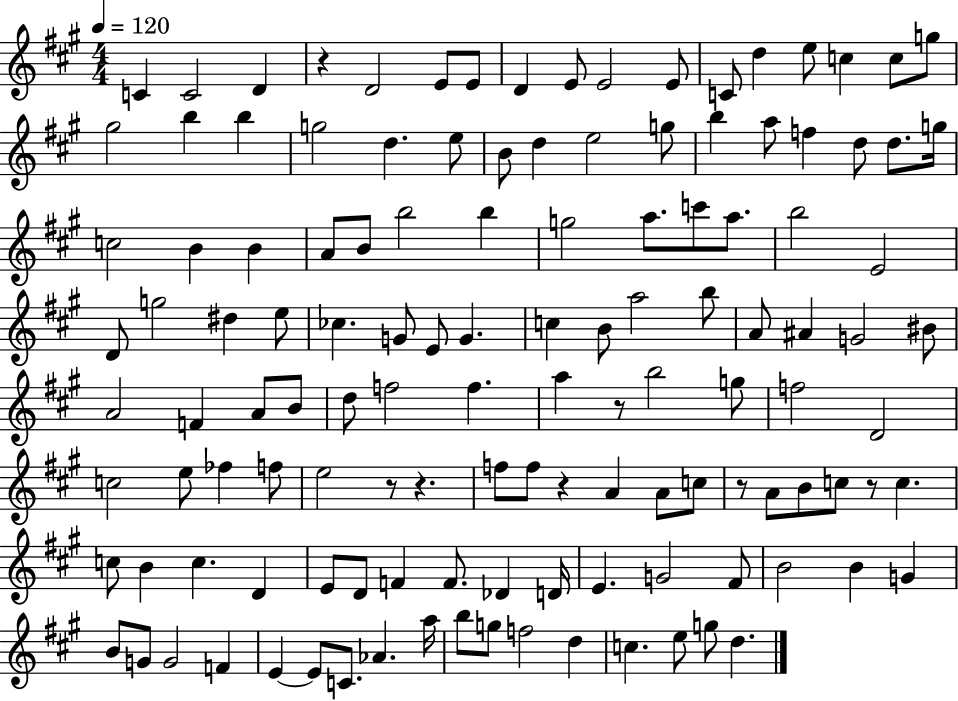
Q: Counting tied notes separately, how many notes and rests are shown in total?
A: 127